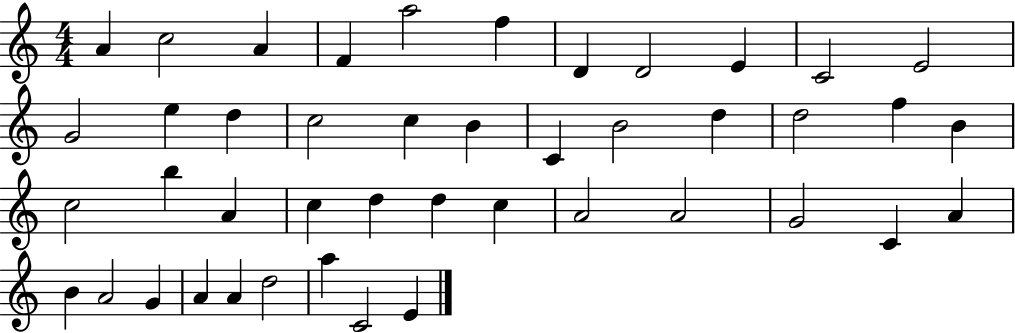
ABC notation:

X:1
T:
M:4/4
L:1/8
K:C
A2 c4 A2 | F2 a4 f2 | D2 D4 E2 | C4 E4 |
G4 e2 d2 | c4 c2 B2 | C2 B4 d2 | d4 f2 B2 |
c4 b2 A2 | c2 d2 d2 c2 | A4 A4 | G4 C2 A2 |
B2 A4 G2 | A2 A2 d4 | a2 C4 E2 |]